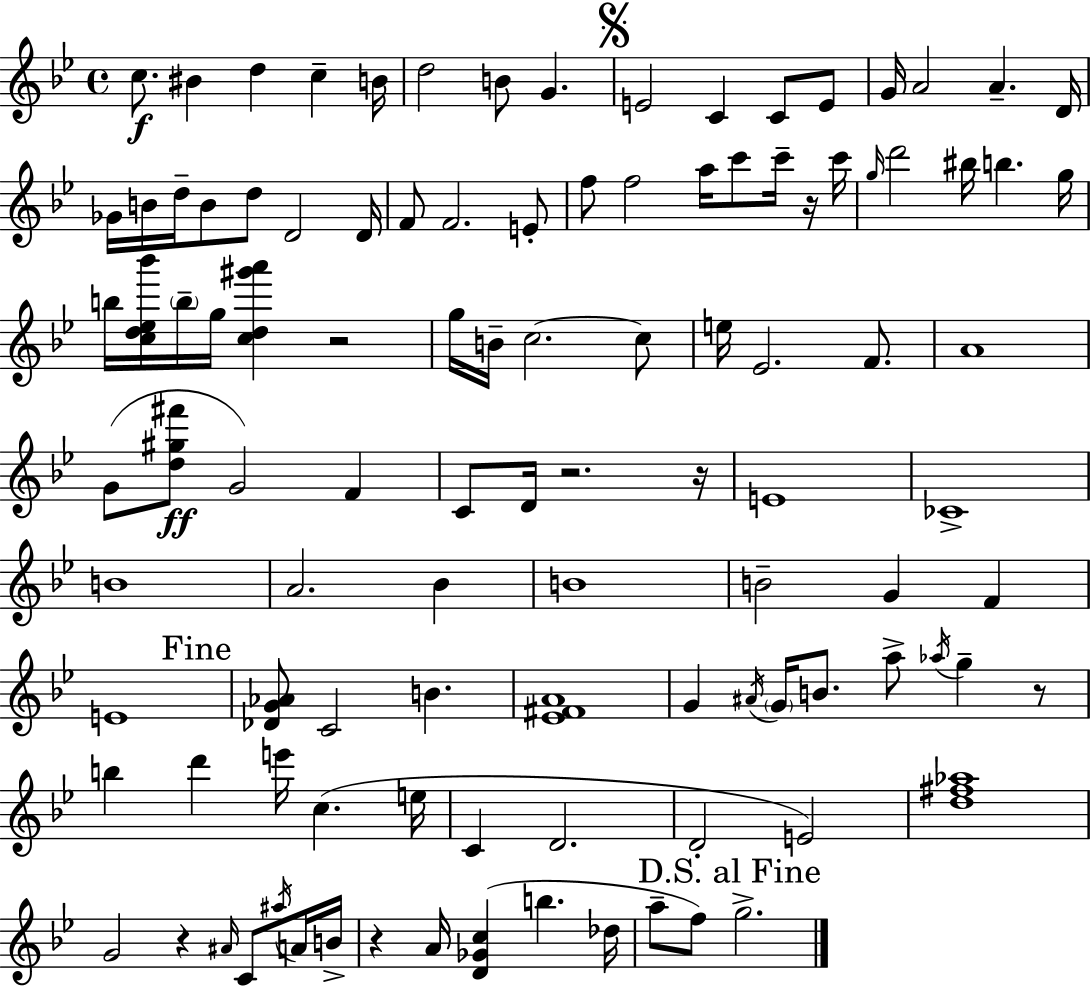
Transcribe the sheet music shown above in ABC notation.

X:1
T:
M:C
L:1/8
K:Gm
!f!c3/2 ^B2 d2 !tenuto!c2 =B/2 | d4 =B G3 !segno!| =E4 C2 C =E | G/2 A4 !tenuto!A3 D/2 |
_G/2 =B/2 !tenuto!d/2 =B d D4 D/2 | F F6 .=E | f f4 a/2 c' !tenuto!c'/2 z/2 c'/2 | {g/2} d'4 ^b/2 =b3 g/2 |
=b/2 [cde_b']/2 !tenuto!=b/2 g/2 [cd^g'a']2 z4 | g/2 !tenuto!=B/2 c6- c | =e/2 _E6 F3/2 | A8 |
(G !ff![d^g^f'] =G4) =F2 | C D/2 z6 z/2 | =E8 | !accent!_C8 |
=B8 | A6 B2 | =B8 | !tenuto!=B4 G2 F2 |
=E8 "^Fine"| [_DG_A] C4 =B3 | [E^FA]8 | G2 {/^A/2} G/2 =B3/2 !accent!=a {/_a/2} !tenuto!g2 z |
=b2 d'2 =e'/2 (c3 =e/2 | C2 D6 | .D4 =E4) | [d^f_a]8 |
G4 z2 {^A/2} C {/^a/2} =A/2 !accent!=B/2 | z2 A/2 ([D_Gc]2 =b3 _d/2 | !tenuto!a f) !accent!g6 "^D.S. al Fine"|]